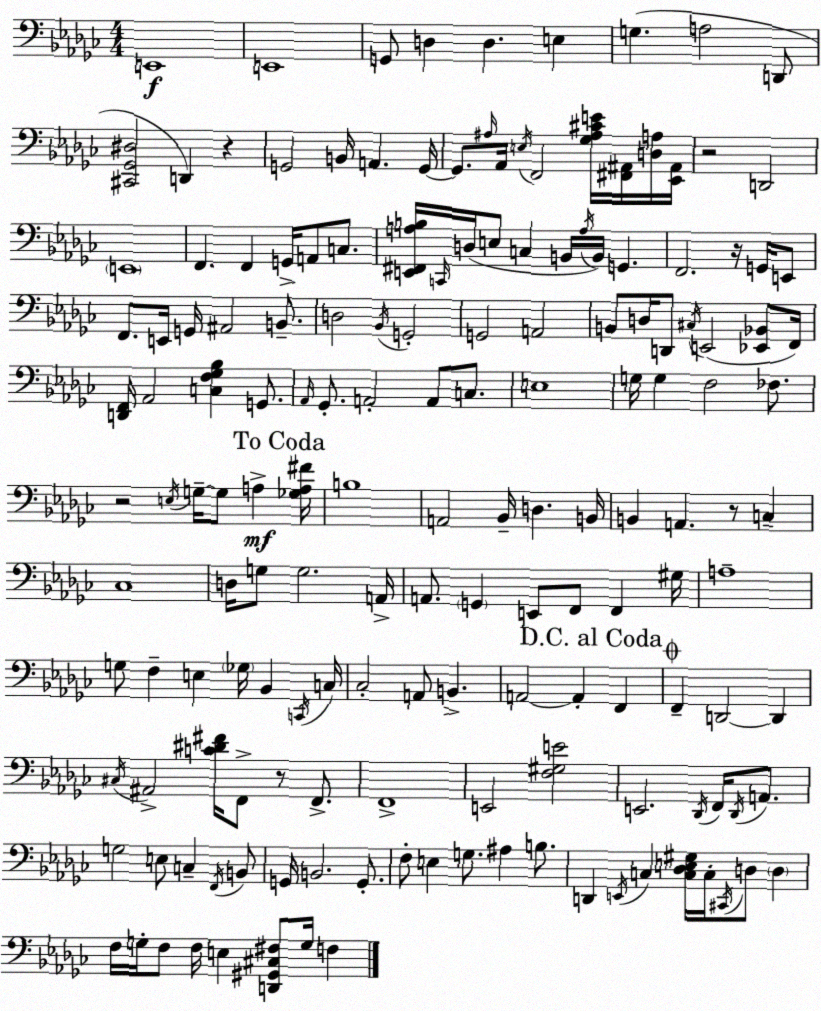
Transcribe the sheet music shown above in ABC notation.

X:1
T:
M:4/4
L:1/8
K:Ebm clef=bass
!f!=E,,8 | =E,,8 | =G,, =D,2 =D,3 =E,2 | (=G,3 =A,4 =D,, |
[^C,,G,,^D,]4 =D,,2) z2 | =G,,4 =B,,/2 =A,,3 =G,,/2- | =G,,3/2 {^A,/2} _A,,/2 {/=E,/2} F,,4 [_G,^A,^C=E]/2 [^F,,^A,,]/2 [=D,=A,]/2 [_E,,^A,,]/2 | z4 =D,,4 |
=E,,8 | F,,3 F,,2 !accent!=G,,/2 =A,, =C,3/2 | [=E,,^F,,=A,=B,]/2 {=C,,/2} (=D,/2 =E, =C,2 =B,,/2 {/=A,/2} =B,,/2) =G,,3 | F,,6 z/2 =G,,/2 =E,, |
F,,3/2 =E,,/2 =G,,/2 ^A,,4 !tenuto!=B,,3/2 | =D,4 {/B,,/2} .=G,,4 | =G,,4 =A,,4 | =B,, =D,/2 =D,, {/^C,/2} (=E,,4 [_E,,_B,,] F,,/2) |
[=D,,F,,]/2 A,,4 [=C,F,G,B,]2 =G,,3/2 | {A,,/2} .G,,3/2 .=A,,4 =A,, =C,3/2 | =E,8 | =G,/2 =G,2 F,4 _F,3/2 |
z4 {/=E,/2} !tenuto!=G,/2- =G, !mf!!accent!=A,2 [_G,=A,^F]/2 "^To Coda"| =B,8 | =A,,4 !tenuto!B,,/2 =D,3 =B,,/2 | =B,,2 =A,,3 z !tenuto!=C,2 |
C,8 | =D,/2 =G, =G,6 !accent!=A,,/2 | =A,,3/2 =G,,2 =E,, F,, F,,2 ^G,/2 | !tenuto!=A,8 |
=G, !tenuto!F,2 =E,2 _G,/2 B,,2 {/=C,,/2} =C,/2 | .C,4 =A,, !accent!=B,,3 | =A,,4- .=A,,2 F,,2 "^D.C. al Coda"| !coda!!tenuto!F,,2 =D,,4- =D,,2 |
{/^C,/2} !accent!^A,,4 [=C^D^F]/2 !accent!=F,, z !accent!=F,,3/2 | !accent!F,,8 | =E,,4 [F,^G,=E]4 | =E,,6 {/D,,/2} F,,/2 {/D,,/2} =A,,3/2 |
=G,4 =E, !tenuto!=C,2 {/F,,/2} =B,, | =G,,/2 =B,,6 .=G,,3/2 | .F, =E,2 =G,3/2 ^A,2 =B,3/2 | =D,,2 {/=E,,/2} =C,2 [=C,_D,=E,^G,]/2 .=C,/2 {/^C,,/2} =D, =D,2 |
F,/2 .=G,/2 F, F,/2 =E,2 [=D,,^G,,^C,^F,] =G,/2 =F,2 |]